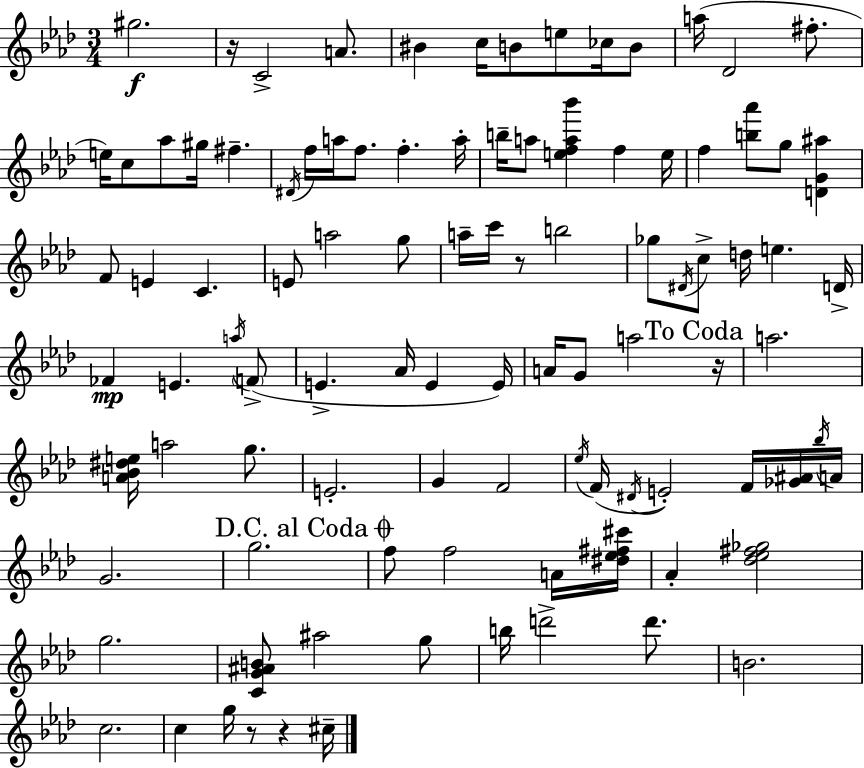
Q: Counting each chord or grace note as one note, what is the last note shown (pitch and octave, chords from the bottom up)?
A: C#5